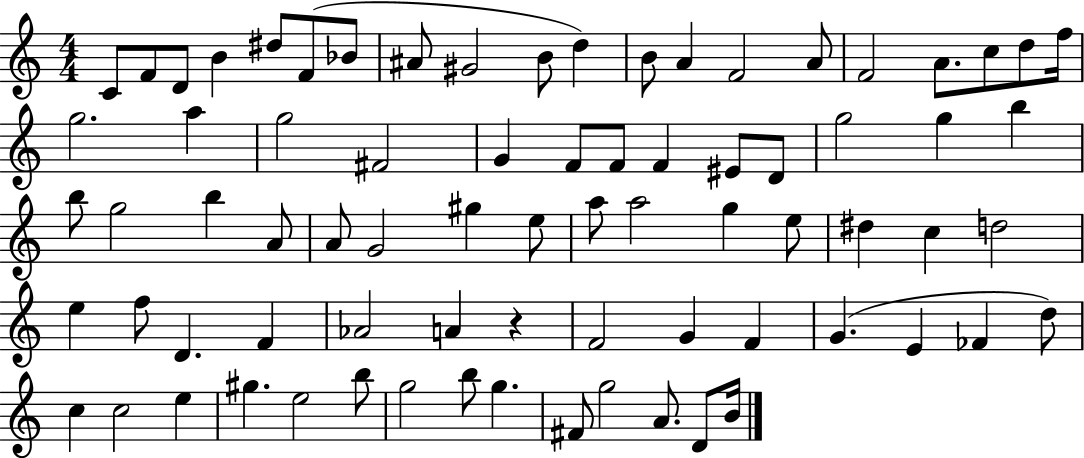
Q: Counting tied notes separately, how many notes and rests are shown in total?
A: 76